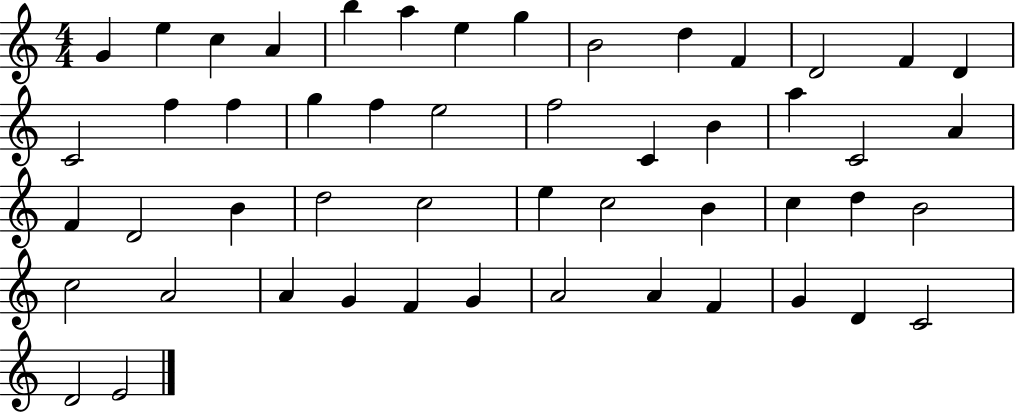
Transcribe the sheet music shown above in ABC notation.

X:1
T:
M:4/4
L:1/8
K:C
G2 e2 c2 A2 | b2 a2 e2 g2 | B4 d2 F2 | D4 F2 D2 |
C4 f2 f2 | g2 f2 e4 | f4 C2 B2 | a2 C4 A2 |
F2 D4 B2 | d4 c4 | e2 c4 B2 | c2 d2 B4 |
c4 A4 | A2 G2 F2 G2 | A4 A2 F2 | G2 D2 C4 |
D4 E4 |]